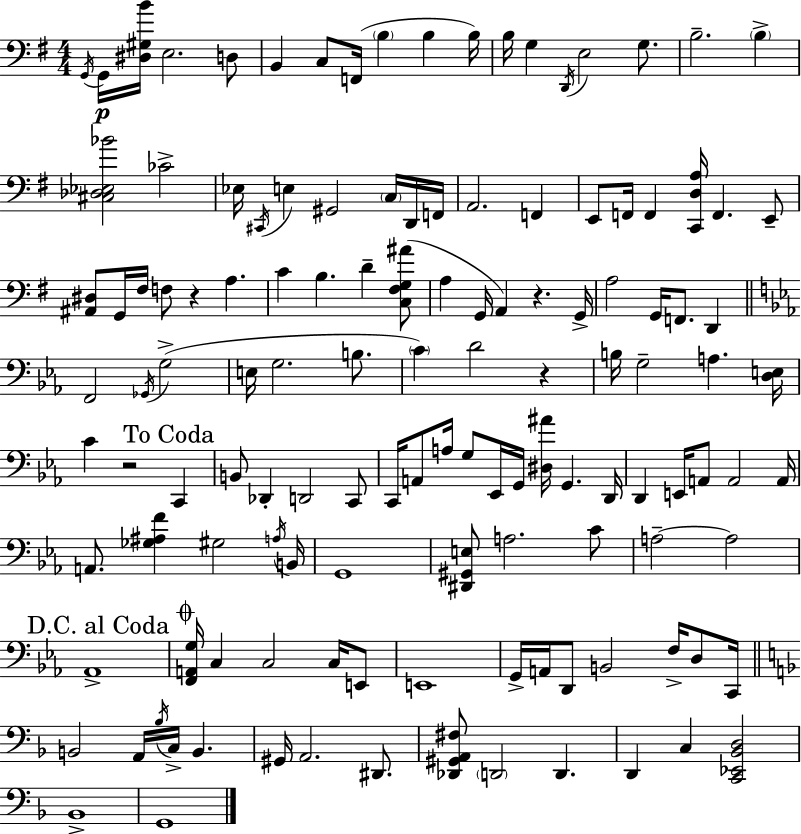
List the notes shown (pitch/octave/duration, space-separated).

{G2/s} G2/s [D#3,G#3,B4]/s E3/h. D3/e B2/q C3/e F2/s B3/q B3/q B3/s B3/s G3/q {D2/s} E3/h G3/e. B3/h. B3/q [C#3,Db3,Eb3,Bb4]/h Cb4/h Eb3/s {C#2/s} E3/q G#2/h C3/s D2/s F2/s A2/h. F2/q E2/e F2/s F2/q [C2,D3,A3]/s F2/q. E2/e [A#2,D#3]/e G2/s F#3/s F3/e R/q A3/q. C4/q B3/q. D4/q [C3,F#3,G3,A#4]/e A3/q G2/s A2/q R/q. G2/s A3/h G2/s F2/e. D2/q F2/h {Gb2/s} G3/h E3/s G3/h. B3/e. C4/q D4/h R/q B3/s G3/h A3/q. [D3,E3]/s C4/q R/h C2/q B2/e Db2/q D2/h C2/e C2/s A2/e A3/s G3/e Eb2/s G2/s [D#3,A#4]/s G2/q. D2/s D2/q E2/s A2/e A2/h A2/s A2/e. [Gb3,A#3,F4]/q G#3/h {A3/s} B2/s G2/w [D#2,G#2,E3]/e A3/h. C4/e A3/h A3/h Ab2/w [F2,A2,G3]/s C3/q C3/h C3/s E2/e E2/w G2/s A2/s D2/e B2/h F3/s D3/e C2/s B2/h A2/s {Bb3/s} C3/s B2/q. G#2/s A2/h. D#2/e. [Db2,G#2,A2,F#3]/e D2/h D2/q. D2/q C3/q [C2,Eb2,Bb2,D3]/h Bb2/w G2/w